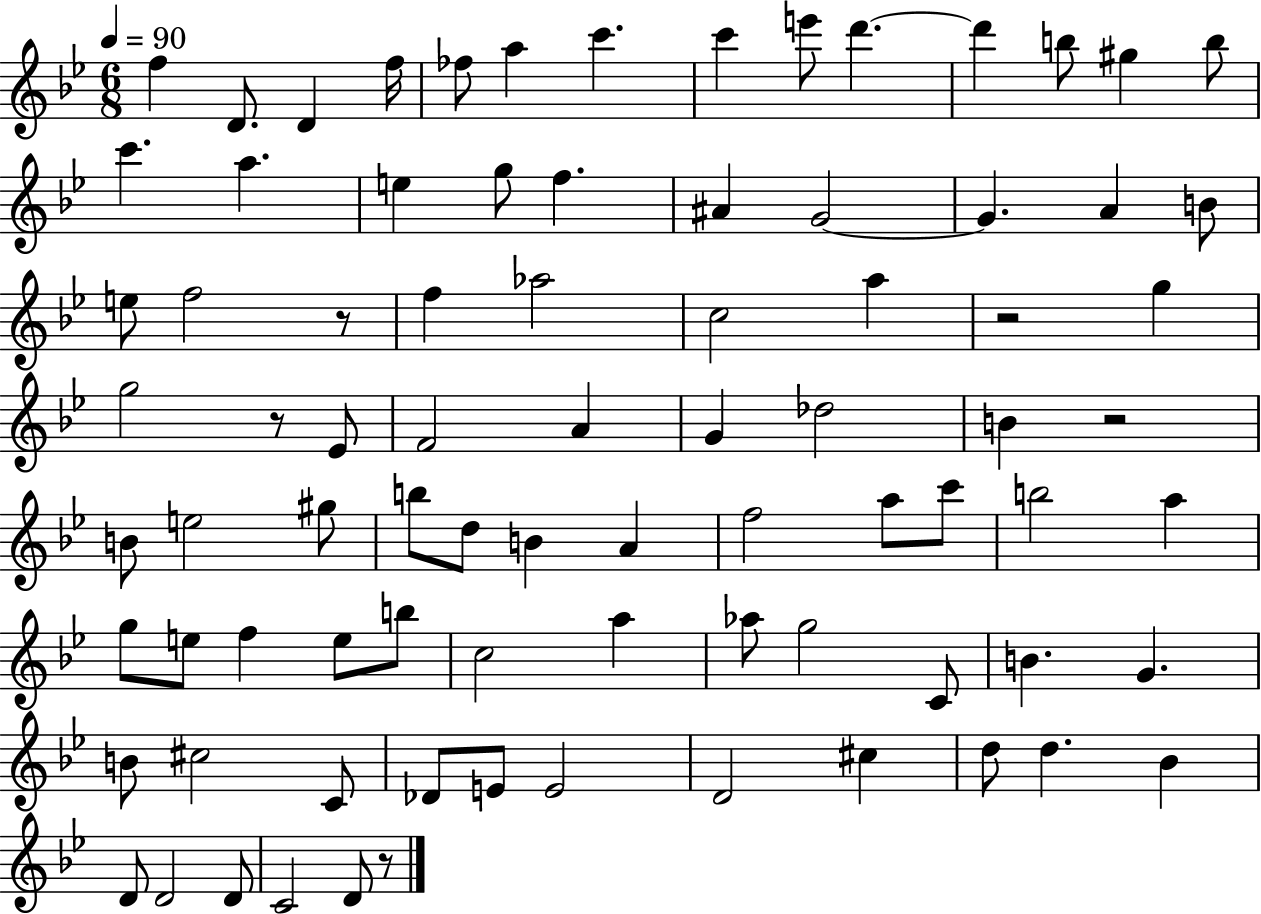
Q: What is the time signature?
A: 6/8